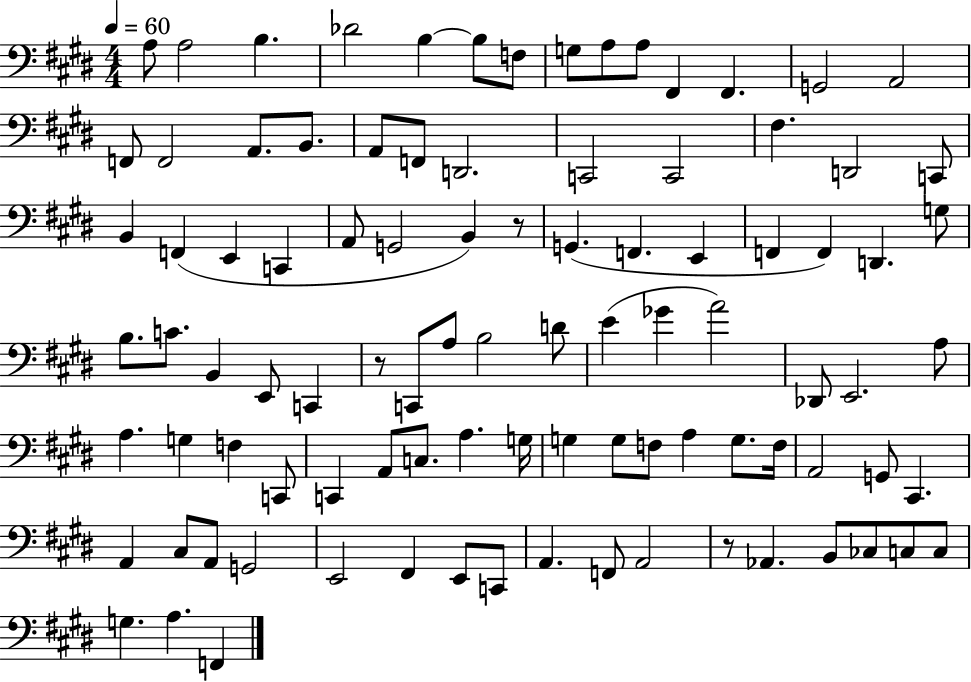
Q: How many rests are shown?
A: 3